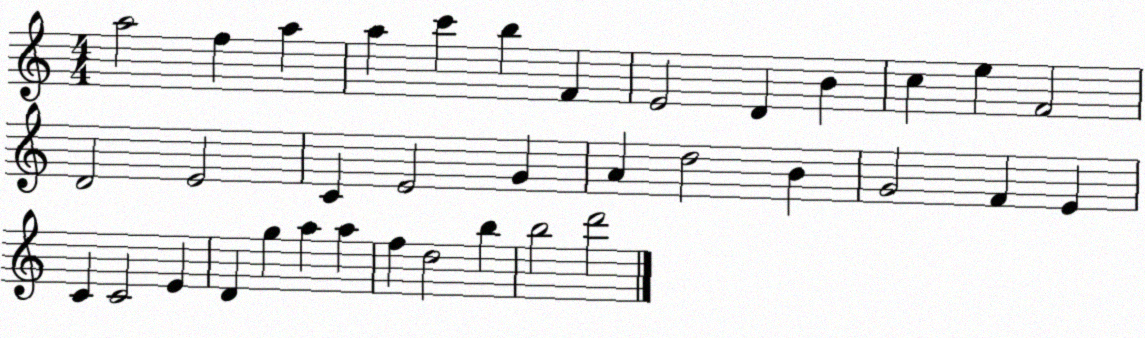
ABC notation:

X:1
T:
M:4/4
L:1/8
K:C
a4 f2 a2 | a2 c'2 b2 F2 | E4 D2 B2 | c2 e2 F4 |
D4 E4 | C2 E4 G2 | A2 d4 B2 | G4 F2 E2 |
C2 C4 E2 | D2 g2 a2 a2 | f2 d4 b2 | b4 d'4 |]